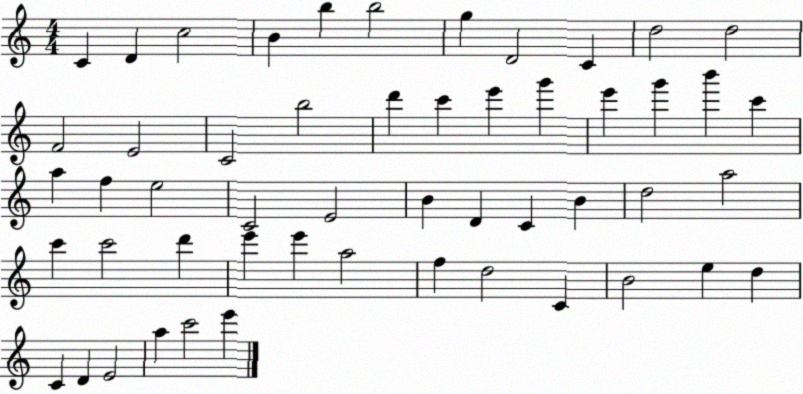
X:1
T:
M:4/4
L:1/8
K:C
C2 D2 c4 | B2 b2 b4 | g2 D4 C2 | d4 d4 |
F4 E4 | C4 b4 | d'2 c'2 e'2 g'2 | e'2 g'2 b'2 c'2 |
a2 f2 e4 | C4 E4 | B2 D2 C2 B2 | d4 a4 |
c'2 c'4 d'2 | e'2 e'2 a4 | f2 d4 C2 | B4 e2 d2 |
C2 D2 E4 | a2 c'4 e'2 |]